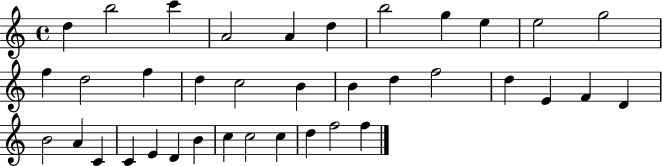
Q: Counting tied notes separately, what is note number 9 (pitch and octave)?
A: E5